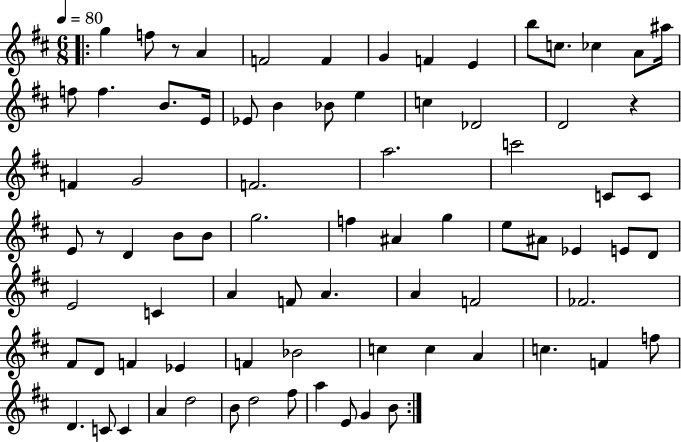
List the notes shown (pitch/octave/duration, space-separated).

G5/q F5/e R/e A4/q F4/h F4/q G4/q F4/q E4/q B5/e C5/e. Cb5/q A4/e A#5/s F5/e F5/q. B4/e. E4/s Eb4/e B4/q Bb4/e E5/q C5/q Db4/h D4/h R/q F4/q G4/h F4/h. A5/h. C6/h C4/e C4/e E4/e R/e D4/q B4/e B4/e G5/h. F5/q A#4/q G5/q E5/e A#4/e Eb4/q E4/e D4/e E4/h C4/q A4/q F4/e A4/q. A4/q F4/h Fb4/h. F#4/e D4/e F4/q Eb4/q F4/q Bb4/h C5/q C5/q A4/q C5/q. F4/q F5/e D4/q. C4/e C4/q A4/q D5/h B4/e D5/h F#5/e A5/q E4/e G4/q B4/e